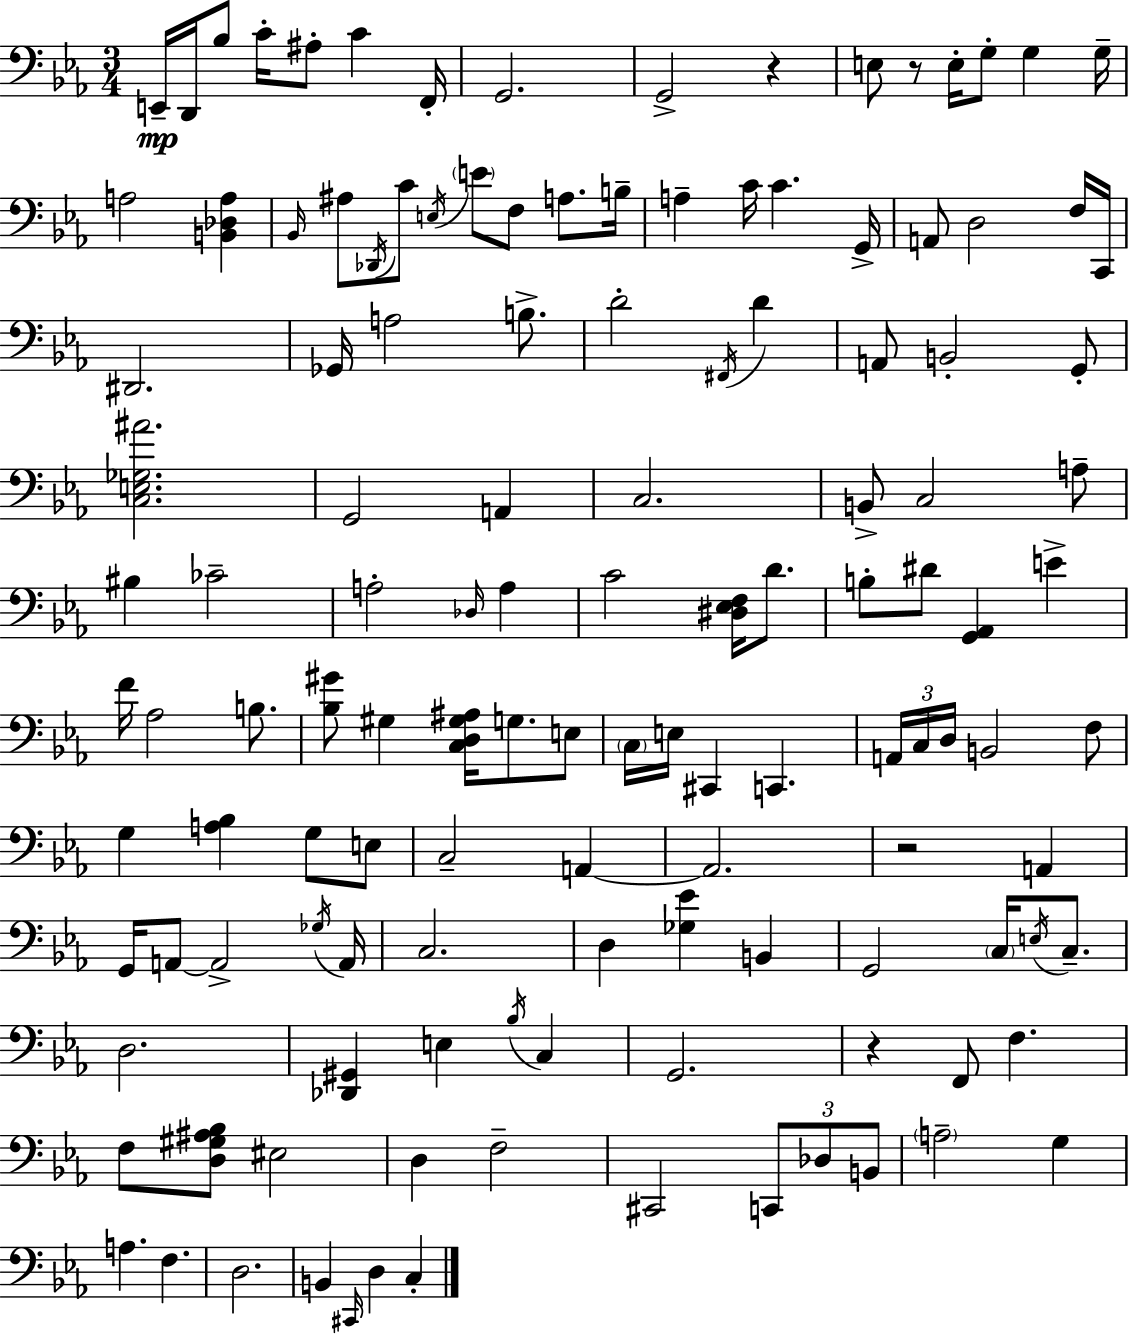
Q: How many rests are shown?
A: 4